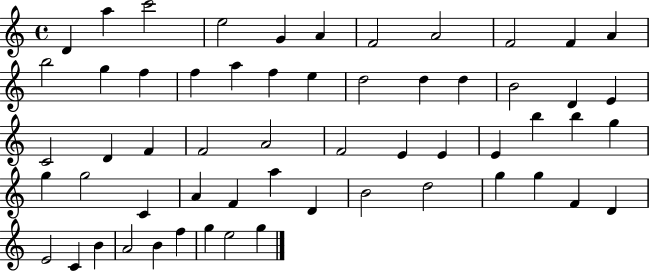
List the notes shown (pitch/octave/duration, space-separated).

D4/q A5/q C6/h E5/h G4/q A4/q F4/h A4/h F4/h F4/q A4/q B5/h G5/q F5/q F5/q A5/q F5/q E5/q D5/h D5/q D5/q B4/h D4/q E4/q C4/h D4/q F4/q F4/h A4/h F4/h E4/q E4/q E4/q B5/q B5/q G5/q G5/q G5/h C4/q A4/q F4/q A5/q D4/q B4/h D5/h G5/q G5/q F4/q D4/q E4/h C4/q B4/q A4/h B4/q F5/q G5/q E5/h G5/q